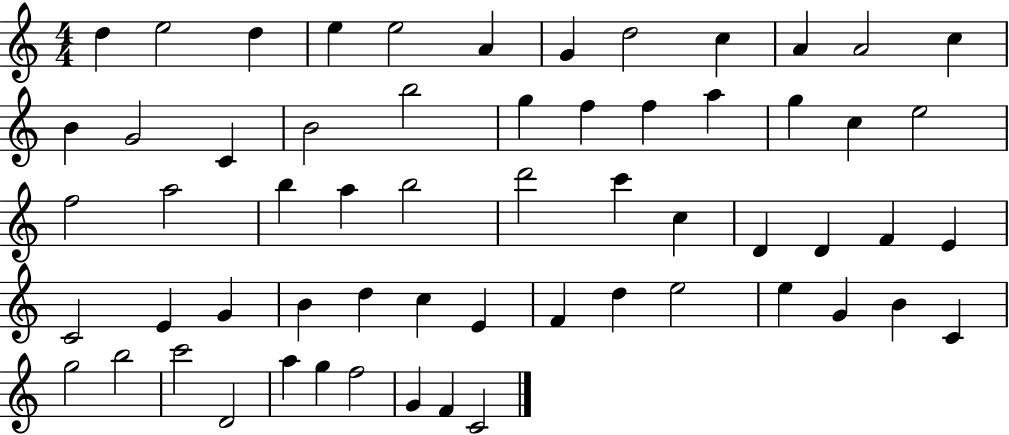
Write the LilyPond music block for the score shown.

{
  \clef treble
  \numericTimeSignature
  \time 4/4
  \key c \major
  d''4 e''2 d''4 | e''4 e''2 a'4 | g'4 d''2 c''4 | a'4 a'2 c''4 | \break b'4 g'2 c'4 | b'2 b''2 | g''4 f''4 f''4 a''4 | g''4 c''4 e''2 | \break f''2 a''2 | b''4 a''4 b''2 | d'''2 c'''4 c''4 | d'4 d'4 f'4 e'4 | \break c'2 e'4 g'4 | b'4 d''4 c''4 e'4 | f'4 d''4 e''2 | e''4 g'4 b'4 c'4 | \break g''2 b''2 | c'''2 d'2 | a''4 g''4 f''2 | g'4 f'4 c'2 | \break \bar "|."
}